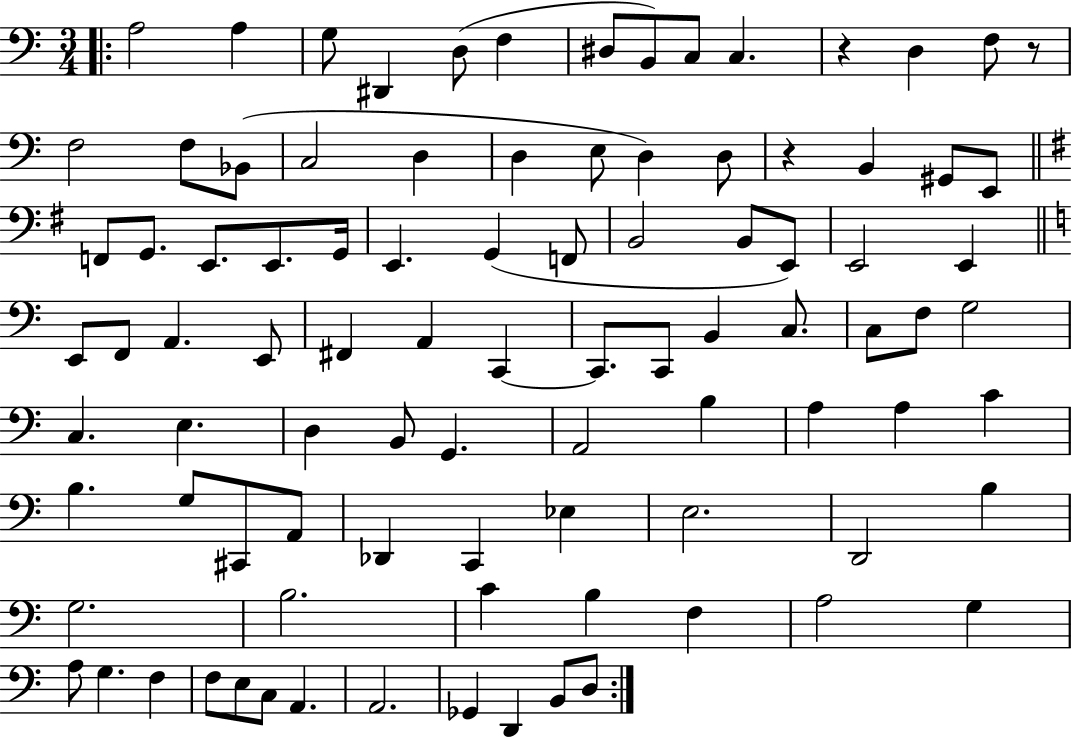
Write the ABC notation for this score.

X:1
T:
M:3/4
L:1/8
K:C clef=bass
|: A,4 A,2 | G, ^D,,2 (=D, F,2 | ^D, B,,) C, C,3 | z2 D,2 F, z |
F,4 F, (_B,, | C,4 D,2 | D,2 E, D,2) D, | z2 B,,2 ^G,, E,, ||
K:G clef=bass
=F,, G,,3/2 E,,3/2 E,,3/2 G,,/2 | E,,3 (G,,2 =F,, | B,,4 B,, E,,) | E,,4 E,,2 ||
K:C clef=bass
E,, F,, A,,3 E,, | ^F,,2 A,,2 C,,2- | C,,3/2 C,, B,,2 C,3/2 | C, F, G,4 |
C,3 E,3 | D,2 B,, G,,3 | A,,4 B,2 | A,2 A,2 C2 |
B,3 G, ^C,, A,, | _D,,2 C,,2 _E,2 | E,6 | D,,4 B,2 |
G,6 | B,6 | C2 B,2 F,2 | A,4 G,2 |
A, G,3 F,2 | F, E, C, A,,3 | A,,6 | _G,,2 D,,2 B,, D, :|